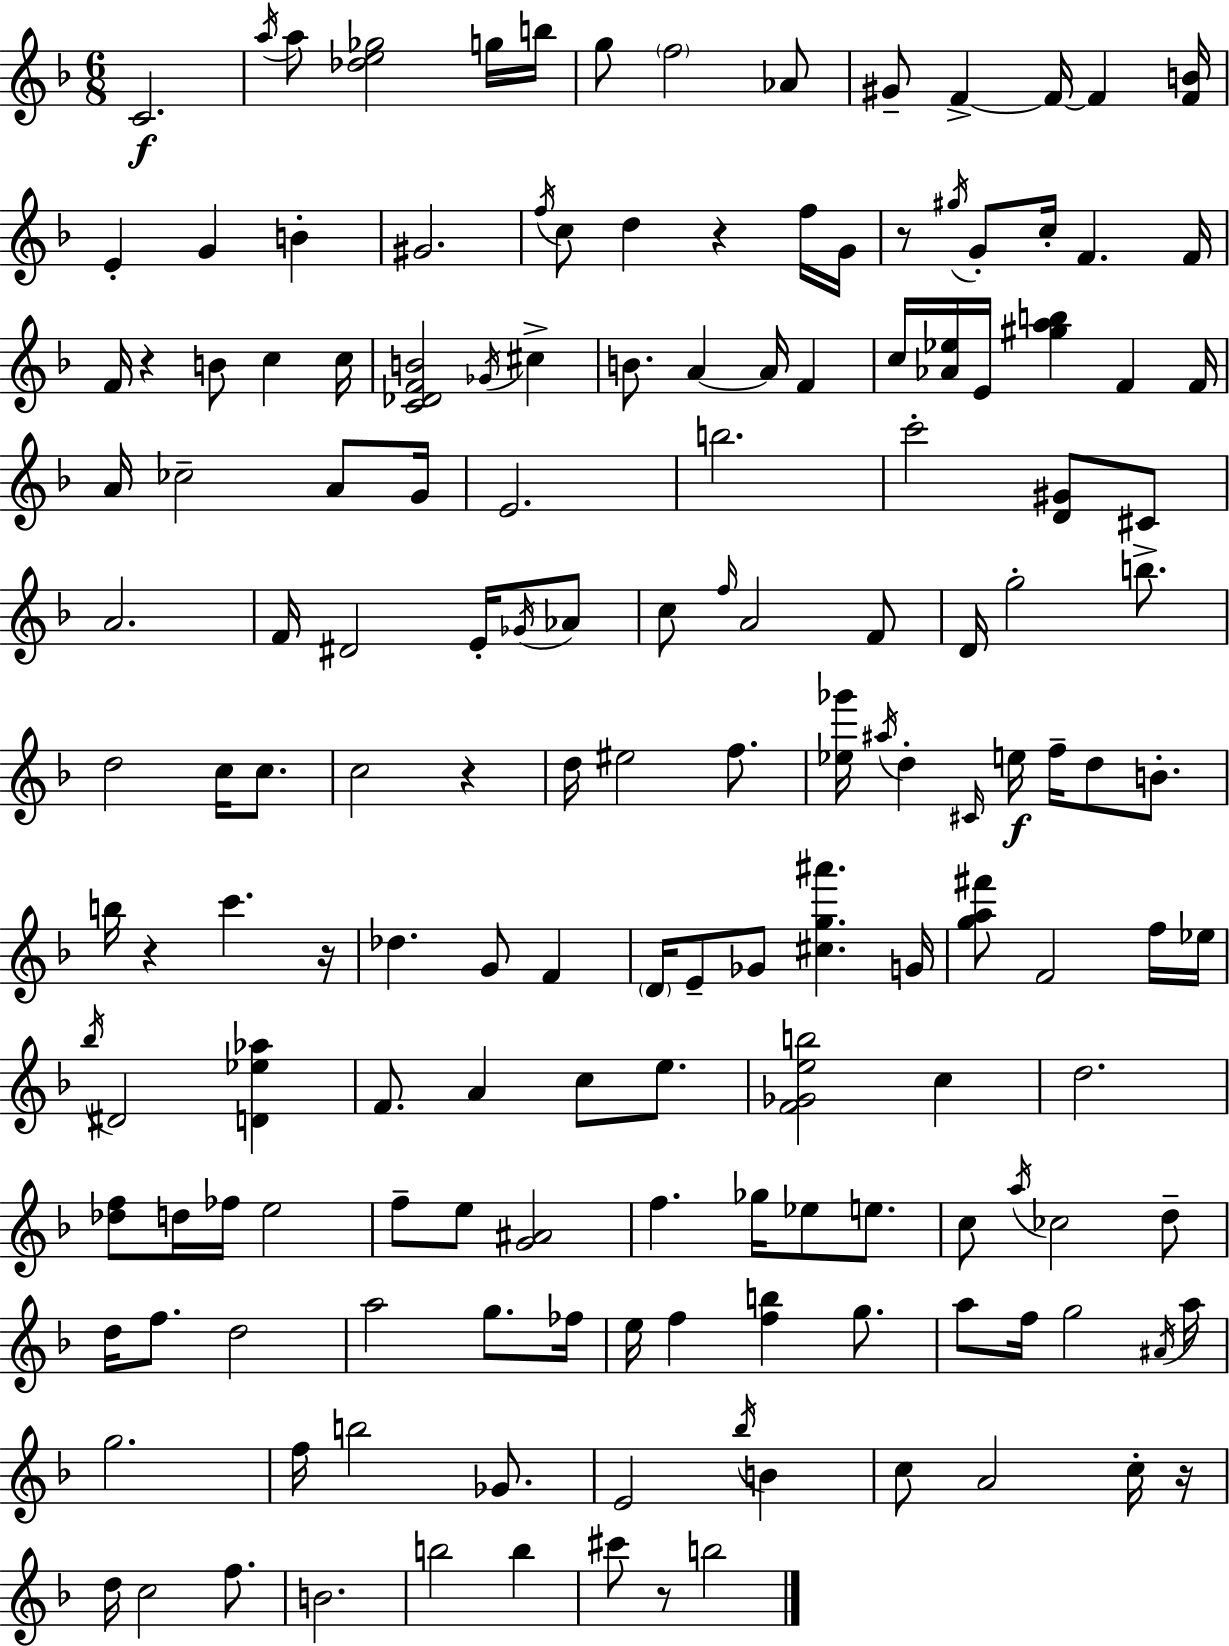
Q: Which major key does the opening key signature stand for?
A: F major